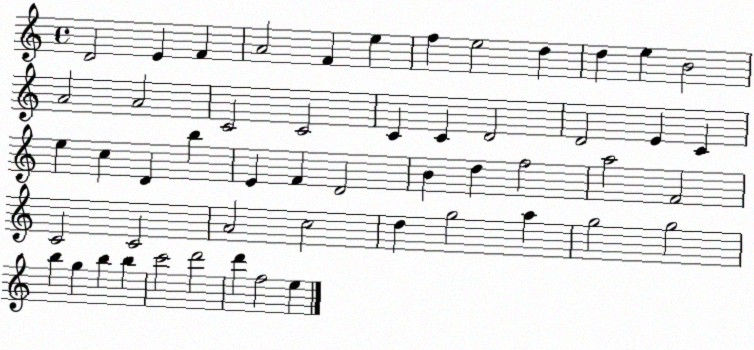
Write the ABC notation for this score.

X:1
T:
M:C
L:1/8
K:C
D4 E2 F2 | A4 F2 e2 | f2 e4 d2 | d2 e2 B4 |
A4 A4 | C4 C4 | C2 C2 D4 | D4 E2 C2 |
e2 c2 D2 b2 | E2 F2 D4 | B2 d2 f4 | a4 F4 |
C4 C4 | A4 c4 | d2 g4 a2 | g4 g4 |
b2 g2 b2 b2 | c'4 d'4 | d'2 f4 e2 |]